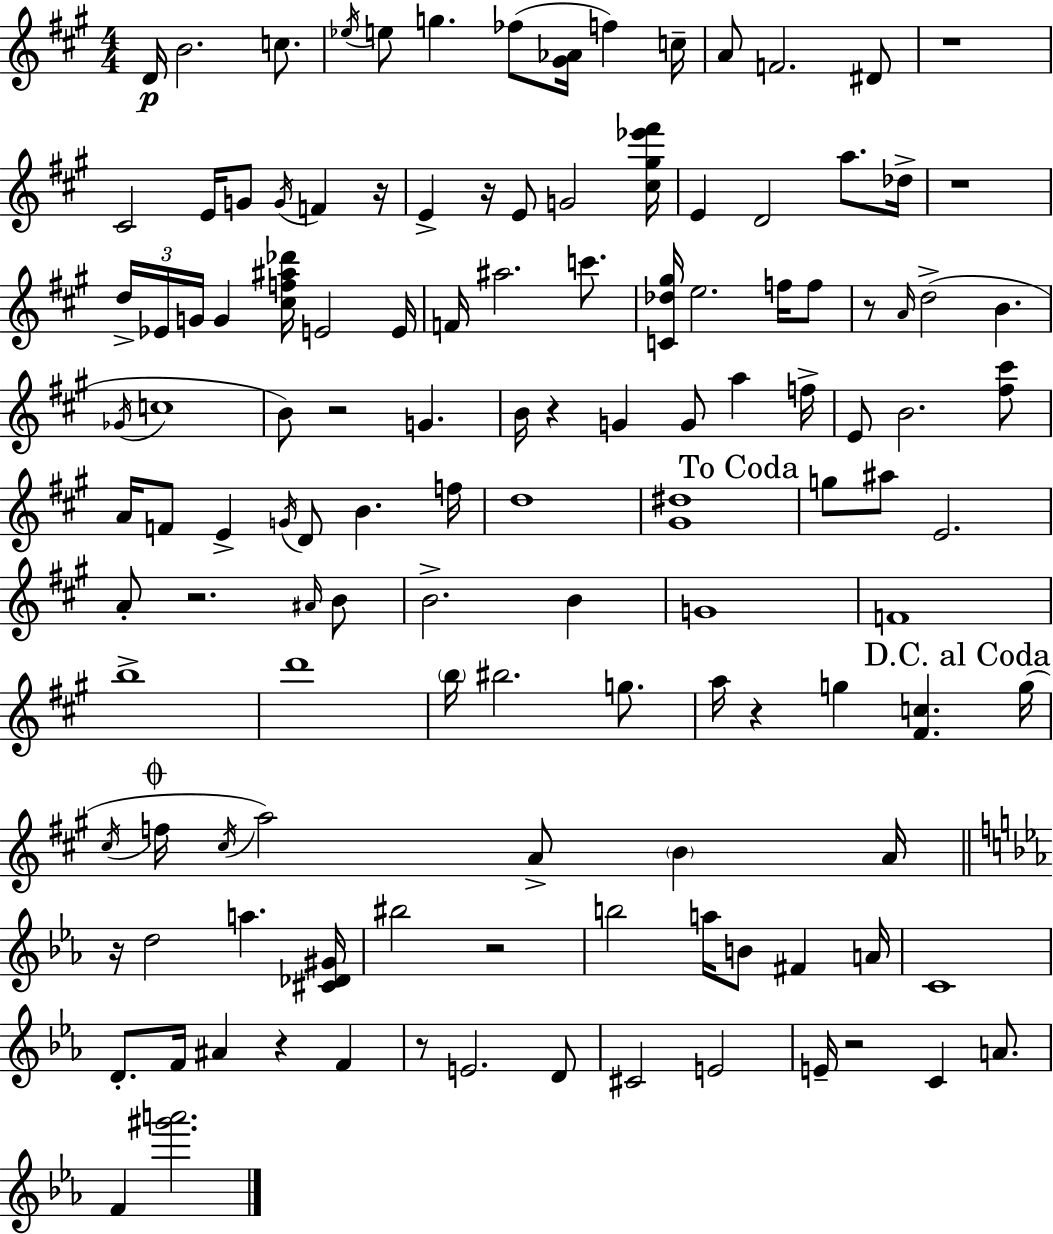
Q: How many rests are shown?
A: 14